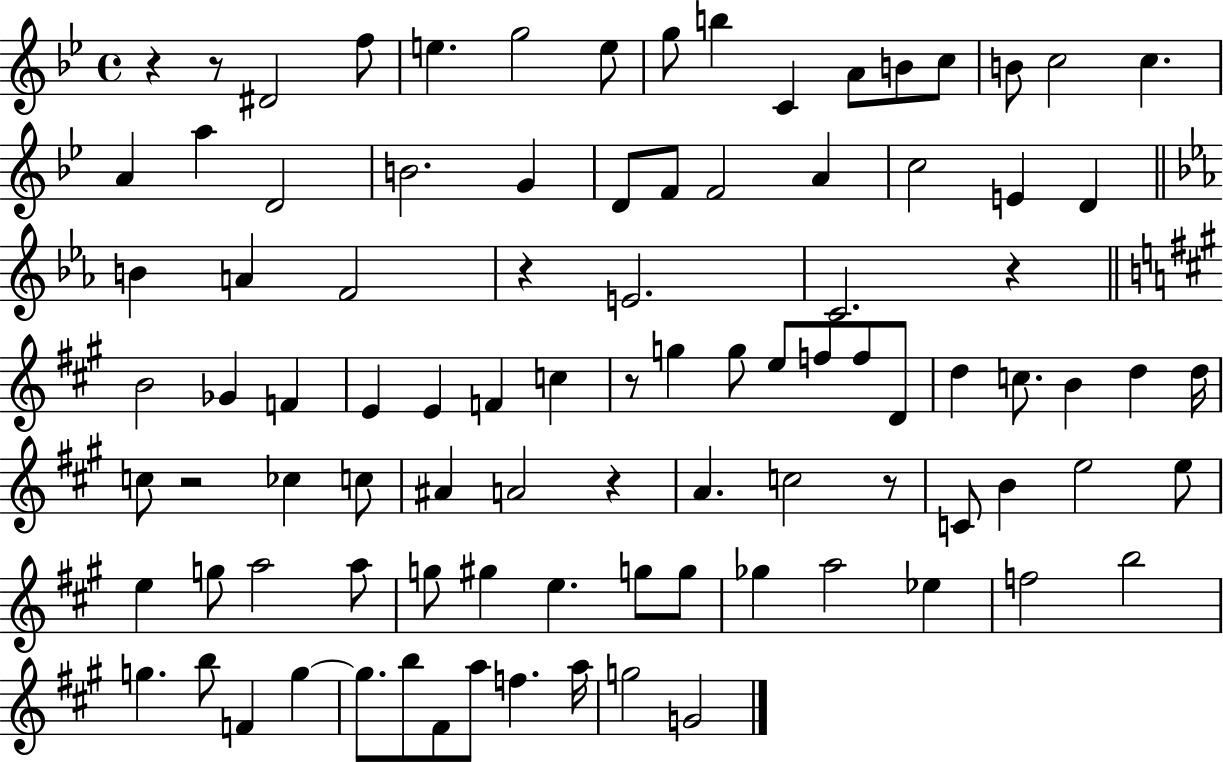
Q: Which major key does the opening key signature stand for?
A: Bb major